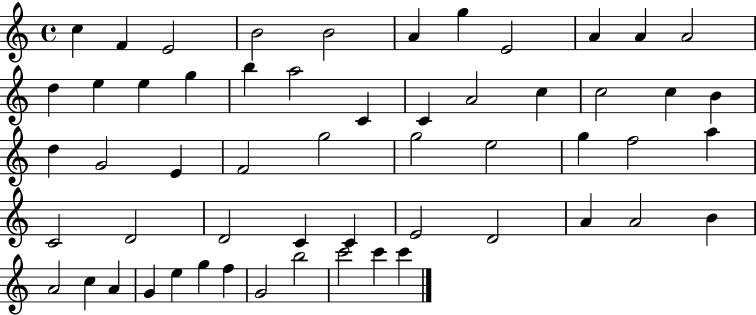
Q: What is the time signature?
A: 4/4